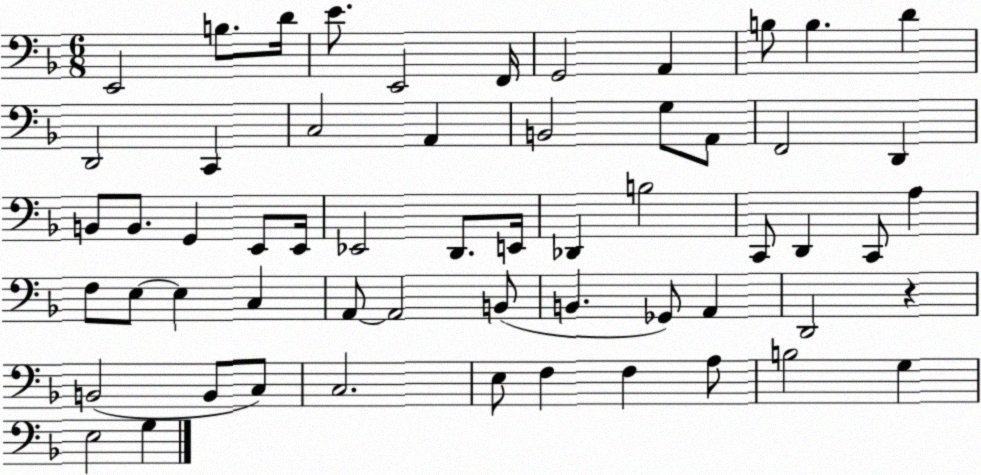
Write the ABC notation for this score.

X:1
T:
M:6/8
L:1/8
K:F clef=bass
E,,4 =B,3/2 D/2 | E3/2 E,,4 F,,/2 | G,,4 A,,2 | =B, =B,3 D2 |
D,,4 C,,2 | C,4 A,,2 | =B,,4 G, A,, | F,,4 D,,2 |
=B,, =B,,3/2 G,,2 E,, E,,/2 | _E,,4 D,,3/2 =E,,/2 | _D,,2 =B,4 | C,, D,,2 C,, A,2 |
F, E,- E,2 C,2 | A,,- A,,4 (=B,, | =B,,3 _G,,) A,,2 | D,,4 z2 |
(=B,,4 =B,, C,) | C,6 | E, F,2 F,2 A, | =B,4 G,2 |
E,4 G,2 |]